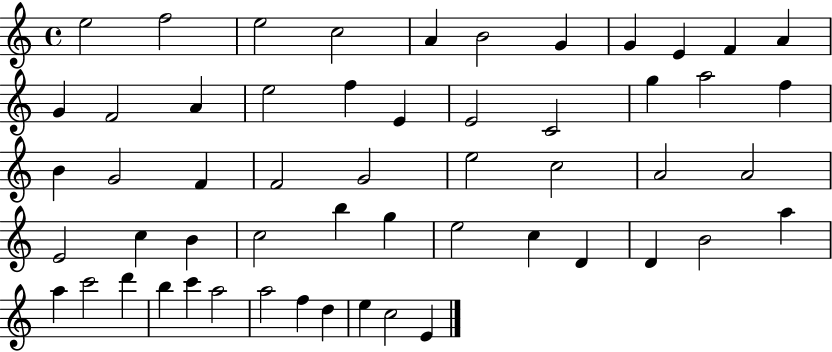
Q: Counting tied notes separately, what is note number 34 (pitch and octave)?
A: B4